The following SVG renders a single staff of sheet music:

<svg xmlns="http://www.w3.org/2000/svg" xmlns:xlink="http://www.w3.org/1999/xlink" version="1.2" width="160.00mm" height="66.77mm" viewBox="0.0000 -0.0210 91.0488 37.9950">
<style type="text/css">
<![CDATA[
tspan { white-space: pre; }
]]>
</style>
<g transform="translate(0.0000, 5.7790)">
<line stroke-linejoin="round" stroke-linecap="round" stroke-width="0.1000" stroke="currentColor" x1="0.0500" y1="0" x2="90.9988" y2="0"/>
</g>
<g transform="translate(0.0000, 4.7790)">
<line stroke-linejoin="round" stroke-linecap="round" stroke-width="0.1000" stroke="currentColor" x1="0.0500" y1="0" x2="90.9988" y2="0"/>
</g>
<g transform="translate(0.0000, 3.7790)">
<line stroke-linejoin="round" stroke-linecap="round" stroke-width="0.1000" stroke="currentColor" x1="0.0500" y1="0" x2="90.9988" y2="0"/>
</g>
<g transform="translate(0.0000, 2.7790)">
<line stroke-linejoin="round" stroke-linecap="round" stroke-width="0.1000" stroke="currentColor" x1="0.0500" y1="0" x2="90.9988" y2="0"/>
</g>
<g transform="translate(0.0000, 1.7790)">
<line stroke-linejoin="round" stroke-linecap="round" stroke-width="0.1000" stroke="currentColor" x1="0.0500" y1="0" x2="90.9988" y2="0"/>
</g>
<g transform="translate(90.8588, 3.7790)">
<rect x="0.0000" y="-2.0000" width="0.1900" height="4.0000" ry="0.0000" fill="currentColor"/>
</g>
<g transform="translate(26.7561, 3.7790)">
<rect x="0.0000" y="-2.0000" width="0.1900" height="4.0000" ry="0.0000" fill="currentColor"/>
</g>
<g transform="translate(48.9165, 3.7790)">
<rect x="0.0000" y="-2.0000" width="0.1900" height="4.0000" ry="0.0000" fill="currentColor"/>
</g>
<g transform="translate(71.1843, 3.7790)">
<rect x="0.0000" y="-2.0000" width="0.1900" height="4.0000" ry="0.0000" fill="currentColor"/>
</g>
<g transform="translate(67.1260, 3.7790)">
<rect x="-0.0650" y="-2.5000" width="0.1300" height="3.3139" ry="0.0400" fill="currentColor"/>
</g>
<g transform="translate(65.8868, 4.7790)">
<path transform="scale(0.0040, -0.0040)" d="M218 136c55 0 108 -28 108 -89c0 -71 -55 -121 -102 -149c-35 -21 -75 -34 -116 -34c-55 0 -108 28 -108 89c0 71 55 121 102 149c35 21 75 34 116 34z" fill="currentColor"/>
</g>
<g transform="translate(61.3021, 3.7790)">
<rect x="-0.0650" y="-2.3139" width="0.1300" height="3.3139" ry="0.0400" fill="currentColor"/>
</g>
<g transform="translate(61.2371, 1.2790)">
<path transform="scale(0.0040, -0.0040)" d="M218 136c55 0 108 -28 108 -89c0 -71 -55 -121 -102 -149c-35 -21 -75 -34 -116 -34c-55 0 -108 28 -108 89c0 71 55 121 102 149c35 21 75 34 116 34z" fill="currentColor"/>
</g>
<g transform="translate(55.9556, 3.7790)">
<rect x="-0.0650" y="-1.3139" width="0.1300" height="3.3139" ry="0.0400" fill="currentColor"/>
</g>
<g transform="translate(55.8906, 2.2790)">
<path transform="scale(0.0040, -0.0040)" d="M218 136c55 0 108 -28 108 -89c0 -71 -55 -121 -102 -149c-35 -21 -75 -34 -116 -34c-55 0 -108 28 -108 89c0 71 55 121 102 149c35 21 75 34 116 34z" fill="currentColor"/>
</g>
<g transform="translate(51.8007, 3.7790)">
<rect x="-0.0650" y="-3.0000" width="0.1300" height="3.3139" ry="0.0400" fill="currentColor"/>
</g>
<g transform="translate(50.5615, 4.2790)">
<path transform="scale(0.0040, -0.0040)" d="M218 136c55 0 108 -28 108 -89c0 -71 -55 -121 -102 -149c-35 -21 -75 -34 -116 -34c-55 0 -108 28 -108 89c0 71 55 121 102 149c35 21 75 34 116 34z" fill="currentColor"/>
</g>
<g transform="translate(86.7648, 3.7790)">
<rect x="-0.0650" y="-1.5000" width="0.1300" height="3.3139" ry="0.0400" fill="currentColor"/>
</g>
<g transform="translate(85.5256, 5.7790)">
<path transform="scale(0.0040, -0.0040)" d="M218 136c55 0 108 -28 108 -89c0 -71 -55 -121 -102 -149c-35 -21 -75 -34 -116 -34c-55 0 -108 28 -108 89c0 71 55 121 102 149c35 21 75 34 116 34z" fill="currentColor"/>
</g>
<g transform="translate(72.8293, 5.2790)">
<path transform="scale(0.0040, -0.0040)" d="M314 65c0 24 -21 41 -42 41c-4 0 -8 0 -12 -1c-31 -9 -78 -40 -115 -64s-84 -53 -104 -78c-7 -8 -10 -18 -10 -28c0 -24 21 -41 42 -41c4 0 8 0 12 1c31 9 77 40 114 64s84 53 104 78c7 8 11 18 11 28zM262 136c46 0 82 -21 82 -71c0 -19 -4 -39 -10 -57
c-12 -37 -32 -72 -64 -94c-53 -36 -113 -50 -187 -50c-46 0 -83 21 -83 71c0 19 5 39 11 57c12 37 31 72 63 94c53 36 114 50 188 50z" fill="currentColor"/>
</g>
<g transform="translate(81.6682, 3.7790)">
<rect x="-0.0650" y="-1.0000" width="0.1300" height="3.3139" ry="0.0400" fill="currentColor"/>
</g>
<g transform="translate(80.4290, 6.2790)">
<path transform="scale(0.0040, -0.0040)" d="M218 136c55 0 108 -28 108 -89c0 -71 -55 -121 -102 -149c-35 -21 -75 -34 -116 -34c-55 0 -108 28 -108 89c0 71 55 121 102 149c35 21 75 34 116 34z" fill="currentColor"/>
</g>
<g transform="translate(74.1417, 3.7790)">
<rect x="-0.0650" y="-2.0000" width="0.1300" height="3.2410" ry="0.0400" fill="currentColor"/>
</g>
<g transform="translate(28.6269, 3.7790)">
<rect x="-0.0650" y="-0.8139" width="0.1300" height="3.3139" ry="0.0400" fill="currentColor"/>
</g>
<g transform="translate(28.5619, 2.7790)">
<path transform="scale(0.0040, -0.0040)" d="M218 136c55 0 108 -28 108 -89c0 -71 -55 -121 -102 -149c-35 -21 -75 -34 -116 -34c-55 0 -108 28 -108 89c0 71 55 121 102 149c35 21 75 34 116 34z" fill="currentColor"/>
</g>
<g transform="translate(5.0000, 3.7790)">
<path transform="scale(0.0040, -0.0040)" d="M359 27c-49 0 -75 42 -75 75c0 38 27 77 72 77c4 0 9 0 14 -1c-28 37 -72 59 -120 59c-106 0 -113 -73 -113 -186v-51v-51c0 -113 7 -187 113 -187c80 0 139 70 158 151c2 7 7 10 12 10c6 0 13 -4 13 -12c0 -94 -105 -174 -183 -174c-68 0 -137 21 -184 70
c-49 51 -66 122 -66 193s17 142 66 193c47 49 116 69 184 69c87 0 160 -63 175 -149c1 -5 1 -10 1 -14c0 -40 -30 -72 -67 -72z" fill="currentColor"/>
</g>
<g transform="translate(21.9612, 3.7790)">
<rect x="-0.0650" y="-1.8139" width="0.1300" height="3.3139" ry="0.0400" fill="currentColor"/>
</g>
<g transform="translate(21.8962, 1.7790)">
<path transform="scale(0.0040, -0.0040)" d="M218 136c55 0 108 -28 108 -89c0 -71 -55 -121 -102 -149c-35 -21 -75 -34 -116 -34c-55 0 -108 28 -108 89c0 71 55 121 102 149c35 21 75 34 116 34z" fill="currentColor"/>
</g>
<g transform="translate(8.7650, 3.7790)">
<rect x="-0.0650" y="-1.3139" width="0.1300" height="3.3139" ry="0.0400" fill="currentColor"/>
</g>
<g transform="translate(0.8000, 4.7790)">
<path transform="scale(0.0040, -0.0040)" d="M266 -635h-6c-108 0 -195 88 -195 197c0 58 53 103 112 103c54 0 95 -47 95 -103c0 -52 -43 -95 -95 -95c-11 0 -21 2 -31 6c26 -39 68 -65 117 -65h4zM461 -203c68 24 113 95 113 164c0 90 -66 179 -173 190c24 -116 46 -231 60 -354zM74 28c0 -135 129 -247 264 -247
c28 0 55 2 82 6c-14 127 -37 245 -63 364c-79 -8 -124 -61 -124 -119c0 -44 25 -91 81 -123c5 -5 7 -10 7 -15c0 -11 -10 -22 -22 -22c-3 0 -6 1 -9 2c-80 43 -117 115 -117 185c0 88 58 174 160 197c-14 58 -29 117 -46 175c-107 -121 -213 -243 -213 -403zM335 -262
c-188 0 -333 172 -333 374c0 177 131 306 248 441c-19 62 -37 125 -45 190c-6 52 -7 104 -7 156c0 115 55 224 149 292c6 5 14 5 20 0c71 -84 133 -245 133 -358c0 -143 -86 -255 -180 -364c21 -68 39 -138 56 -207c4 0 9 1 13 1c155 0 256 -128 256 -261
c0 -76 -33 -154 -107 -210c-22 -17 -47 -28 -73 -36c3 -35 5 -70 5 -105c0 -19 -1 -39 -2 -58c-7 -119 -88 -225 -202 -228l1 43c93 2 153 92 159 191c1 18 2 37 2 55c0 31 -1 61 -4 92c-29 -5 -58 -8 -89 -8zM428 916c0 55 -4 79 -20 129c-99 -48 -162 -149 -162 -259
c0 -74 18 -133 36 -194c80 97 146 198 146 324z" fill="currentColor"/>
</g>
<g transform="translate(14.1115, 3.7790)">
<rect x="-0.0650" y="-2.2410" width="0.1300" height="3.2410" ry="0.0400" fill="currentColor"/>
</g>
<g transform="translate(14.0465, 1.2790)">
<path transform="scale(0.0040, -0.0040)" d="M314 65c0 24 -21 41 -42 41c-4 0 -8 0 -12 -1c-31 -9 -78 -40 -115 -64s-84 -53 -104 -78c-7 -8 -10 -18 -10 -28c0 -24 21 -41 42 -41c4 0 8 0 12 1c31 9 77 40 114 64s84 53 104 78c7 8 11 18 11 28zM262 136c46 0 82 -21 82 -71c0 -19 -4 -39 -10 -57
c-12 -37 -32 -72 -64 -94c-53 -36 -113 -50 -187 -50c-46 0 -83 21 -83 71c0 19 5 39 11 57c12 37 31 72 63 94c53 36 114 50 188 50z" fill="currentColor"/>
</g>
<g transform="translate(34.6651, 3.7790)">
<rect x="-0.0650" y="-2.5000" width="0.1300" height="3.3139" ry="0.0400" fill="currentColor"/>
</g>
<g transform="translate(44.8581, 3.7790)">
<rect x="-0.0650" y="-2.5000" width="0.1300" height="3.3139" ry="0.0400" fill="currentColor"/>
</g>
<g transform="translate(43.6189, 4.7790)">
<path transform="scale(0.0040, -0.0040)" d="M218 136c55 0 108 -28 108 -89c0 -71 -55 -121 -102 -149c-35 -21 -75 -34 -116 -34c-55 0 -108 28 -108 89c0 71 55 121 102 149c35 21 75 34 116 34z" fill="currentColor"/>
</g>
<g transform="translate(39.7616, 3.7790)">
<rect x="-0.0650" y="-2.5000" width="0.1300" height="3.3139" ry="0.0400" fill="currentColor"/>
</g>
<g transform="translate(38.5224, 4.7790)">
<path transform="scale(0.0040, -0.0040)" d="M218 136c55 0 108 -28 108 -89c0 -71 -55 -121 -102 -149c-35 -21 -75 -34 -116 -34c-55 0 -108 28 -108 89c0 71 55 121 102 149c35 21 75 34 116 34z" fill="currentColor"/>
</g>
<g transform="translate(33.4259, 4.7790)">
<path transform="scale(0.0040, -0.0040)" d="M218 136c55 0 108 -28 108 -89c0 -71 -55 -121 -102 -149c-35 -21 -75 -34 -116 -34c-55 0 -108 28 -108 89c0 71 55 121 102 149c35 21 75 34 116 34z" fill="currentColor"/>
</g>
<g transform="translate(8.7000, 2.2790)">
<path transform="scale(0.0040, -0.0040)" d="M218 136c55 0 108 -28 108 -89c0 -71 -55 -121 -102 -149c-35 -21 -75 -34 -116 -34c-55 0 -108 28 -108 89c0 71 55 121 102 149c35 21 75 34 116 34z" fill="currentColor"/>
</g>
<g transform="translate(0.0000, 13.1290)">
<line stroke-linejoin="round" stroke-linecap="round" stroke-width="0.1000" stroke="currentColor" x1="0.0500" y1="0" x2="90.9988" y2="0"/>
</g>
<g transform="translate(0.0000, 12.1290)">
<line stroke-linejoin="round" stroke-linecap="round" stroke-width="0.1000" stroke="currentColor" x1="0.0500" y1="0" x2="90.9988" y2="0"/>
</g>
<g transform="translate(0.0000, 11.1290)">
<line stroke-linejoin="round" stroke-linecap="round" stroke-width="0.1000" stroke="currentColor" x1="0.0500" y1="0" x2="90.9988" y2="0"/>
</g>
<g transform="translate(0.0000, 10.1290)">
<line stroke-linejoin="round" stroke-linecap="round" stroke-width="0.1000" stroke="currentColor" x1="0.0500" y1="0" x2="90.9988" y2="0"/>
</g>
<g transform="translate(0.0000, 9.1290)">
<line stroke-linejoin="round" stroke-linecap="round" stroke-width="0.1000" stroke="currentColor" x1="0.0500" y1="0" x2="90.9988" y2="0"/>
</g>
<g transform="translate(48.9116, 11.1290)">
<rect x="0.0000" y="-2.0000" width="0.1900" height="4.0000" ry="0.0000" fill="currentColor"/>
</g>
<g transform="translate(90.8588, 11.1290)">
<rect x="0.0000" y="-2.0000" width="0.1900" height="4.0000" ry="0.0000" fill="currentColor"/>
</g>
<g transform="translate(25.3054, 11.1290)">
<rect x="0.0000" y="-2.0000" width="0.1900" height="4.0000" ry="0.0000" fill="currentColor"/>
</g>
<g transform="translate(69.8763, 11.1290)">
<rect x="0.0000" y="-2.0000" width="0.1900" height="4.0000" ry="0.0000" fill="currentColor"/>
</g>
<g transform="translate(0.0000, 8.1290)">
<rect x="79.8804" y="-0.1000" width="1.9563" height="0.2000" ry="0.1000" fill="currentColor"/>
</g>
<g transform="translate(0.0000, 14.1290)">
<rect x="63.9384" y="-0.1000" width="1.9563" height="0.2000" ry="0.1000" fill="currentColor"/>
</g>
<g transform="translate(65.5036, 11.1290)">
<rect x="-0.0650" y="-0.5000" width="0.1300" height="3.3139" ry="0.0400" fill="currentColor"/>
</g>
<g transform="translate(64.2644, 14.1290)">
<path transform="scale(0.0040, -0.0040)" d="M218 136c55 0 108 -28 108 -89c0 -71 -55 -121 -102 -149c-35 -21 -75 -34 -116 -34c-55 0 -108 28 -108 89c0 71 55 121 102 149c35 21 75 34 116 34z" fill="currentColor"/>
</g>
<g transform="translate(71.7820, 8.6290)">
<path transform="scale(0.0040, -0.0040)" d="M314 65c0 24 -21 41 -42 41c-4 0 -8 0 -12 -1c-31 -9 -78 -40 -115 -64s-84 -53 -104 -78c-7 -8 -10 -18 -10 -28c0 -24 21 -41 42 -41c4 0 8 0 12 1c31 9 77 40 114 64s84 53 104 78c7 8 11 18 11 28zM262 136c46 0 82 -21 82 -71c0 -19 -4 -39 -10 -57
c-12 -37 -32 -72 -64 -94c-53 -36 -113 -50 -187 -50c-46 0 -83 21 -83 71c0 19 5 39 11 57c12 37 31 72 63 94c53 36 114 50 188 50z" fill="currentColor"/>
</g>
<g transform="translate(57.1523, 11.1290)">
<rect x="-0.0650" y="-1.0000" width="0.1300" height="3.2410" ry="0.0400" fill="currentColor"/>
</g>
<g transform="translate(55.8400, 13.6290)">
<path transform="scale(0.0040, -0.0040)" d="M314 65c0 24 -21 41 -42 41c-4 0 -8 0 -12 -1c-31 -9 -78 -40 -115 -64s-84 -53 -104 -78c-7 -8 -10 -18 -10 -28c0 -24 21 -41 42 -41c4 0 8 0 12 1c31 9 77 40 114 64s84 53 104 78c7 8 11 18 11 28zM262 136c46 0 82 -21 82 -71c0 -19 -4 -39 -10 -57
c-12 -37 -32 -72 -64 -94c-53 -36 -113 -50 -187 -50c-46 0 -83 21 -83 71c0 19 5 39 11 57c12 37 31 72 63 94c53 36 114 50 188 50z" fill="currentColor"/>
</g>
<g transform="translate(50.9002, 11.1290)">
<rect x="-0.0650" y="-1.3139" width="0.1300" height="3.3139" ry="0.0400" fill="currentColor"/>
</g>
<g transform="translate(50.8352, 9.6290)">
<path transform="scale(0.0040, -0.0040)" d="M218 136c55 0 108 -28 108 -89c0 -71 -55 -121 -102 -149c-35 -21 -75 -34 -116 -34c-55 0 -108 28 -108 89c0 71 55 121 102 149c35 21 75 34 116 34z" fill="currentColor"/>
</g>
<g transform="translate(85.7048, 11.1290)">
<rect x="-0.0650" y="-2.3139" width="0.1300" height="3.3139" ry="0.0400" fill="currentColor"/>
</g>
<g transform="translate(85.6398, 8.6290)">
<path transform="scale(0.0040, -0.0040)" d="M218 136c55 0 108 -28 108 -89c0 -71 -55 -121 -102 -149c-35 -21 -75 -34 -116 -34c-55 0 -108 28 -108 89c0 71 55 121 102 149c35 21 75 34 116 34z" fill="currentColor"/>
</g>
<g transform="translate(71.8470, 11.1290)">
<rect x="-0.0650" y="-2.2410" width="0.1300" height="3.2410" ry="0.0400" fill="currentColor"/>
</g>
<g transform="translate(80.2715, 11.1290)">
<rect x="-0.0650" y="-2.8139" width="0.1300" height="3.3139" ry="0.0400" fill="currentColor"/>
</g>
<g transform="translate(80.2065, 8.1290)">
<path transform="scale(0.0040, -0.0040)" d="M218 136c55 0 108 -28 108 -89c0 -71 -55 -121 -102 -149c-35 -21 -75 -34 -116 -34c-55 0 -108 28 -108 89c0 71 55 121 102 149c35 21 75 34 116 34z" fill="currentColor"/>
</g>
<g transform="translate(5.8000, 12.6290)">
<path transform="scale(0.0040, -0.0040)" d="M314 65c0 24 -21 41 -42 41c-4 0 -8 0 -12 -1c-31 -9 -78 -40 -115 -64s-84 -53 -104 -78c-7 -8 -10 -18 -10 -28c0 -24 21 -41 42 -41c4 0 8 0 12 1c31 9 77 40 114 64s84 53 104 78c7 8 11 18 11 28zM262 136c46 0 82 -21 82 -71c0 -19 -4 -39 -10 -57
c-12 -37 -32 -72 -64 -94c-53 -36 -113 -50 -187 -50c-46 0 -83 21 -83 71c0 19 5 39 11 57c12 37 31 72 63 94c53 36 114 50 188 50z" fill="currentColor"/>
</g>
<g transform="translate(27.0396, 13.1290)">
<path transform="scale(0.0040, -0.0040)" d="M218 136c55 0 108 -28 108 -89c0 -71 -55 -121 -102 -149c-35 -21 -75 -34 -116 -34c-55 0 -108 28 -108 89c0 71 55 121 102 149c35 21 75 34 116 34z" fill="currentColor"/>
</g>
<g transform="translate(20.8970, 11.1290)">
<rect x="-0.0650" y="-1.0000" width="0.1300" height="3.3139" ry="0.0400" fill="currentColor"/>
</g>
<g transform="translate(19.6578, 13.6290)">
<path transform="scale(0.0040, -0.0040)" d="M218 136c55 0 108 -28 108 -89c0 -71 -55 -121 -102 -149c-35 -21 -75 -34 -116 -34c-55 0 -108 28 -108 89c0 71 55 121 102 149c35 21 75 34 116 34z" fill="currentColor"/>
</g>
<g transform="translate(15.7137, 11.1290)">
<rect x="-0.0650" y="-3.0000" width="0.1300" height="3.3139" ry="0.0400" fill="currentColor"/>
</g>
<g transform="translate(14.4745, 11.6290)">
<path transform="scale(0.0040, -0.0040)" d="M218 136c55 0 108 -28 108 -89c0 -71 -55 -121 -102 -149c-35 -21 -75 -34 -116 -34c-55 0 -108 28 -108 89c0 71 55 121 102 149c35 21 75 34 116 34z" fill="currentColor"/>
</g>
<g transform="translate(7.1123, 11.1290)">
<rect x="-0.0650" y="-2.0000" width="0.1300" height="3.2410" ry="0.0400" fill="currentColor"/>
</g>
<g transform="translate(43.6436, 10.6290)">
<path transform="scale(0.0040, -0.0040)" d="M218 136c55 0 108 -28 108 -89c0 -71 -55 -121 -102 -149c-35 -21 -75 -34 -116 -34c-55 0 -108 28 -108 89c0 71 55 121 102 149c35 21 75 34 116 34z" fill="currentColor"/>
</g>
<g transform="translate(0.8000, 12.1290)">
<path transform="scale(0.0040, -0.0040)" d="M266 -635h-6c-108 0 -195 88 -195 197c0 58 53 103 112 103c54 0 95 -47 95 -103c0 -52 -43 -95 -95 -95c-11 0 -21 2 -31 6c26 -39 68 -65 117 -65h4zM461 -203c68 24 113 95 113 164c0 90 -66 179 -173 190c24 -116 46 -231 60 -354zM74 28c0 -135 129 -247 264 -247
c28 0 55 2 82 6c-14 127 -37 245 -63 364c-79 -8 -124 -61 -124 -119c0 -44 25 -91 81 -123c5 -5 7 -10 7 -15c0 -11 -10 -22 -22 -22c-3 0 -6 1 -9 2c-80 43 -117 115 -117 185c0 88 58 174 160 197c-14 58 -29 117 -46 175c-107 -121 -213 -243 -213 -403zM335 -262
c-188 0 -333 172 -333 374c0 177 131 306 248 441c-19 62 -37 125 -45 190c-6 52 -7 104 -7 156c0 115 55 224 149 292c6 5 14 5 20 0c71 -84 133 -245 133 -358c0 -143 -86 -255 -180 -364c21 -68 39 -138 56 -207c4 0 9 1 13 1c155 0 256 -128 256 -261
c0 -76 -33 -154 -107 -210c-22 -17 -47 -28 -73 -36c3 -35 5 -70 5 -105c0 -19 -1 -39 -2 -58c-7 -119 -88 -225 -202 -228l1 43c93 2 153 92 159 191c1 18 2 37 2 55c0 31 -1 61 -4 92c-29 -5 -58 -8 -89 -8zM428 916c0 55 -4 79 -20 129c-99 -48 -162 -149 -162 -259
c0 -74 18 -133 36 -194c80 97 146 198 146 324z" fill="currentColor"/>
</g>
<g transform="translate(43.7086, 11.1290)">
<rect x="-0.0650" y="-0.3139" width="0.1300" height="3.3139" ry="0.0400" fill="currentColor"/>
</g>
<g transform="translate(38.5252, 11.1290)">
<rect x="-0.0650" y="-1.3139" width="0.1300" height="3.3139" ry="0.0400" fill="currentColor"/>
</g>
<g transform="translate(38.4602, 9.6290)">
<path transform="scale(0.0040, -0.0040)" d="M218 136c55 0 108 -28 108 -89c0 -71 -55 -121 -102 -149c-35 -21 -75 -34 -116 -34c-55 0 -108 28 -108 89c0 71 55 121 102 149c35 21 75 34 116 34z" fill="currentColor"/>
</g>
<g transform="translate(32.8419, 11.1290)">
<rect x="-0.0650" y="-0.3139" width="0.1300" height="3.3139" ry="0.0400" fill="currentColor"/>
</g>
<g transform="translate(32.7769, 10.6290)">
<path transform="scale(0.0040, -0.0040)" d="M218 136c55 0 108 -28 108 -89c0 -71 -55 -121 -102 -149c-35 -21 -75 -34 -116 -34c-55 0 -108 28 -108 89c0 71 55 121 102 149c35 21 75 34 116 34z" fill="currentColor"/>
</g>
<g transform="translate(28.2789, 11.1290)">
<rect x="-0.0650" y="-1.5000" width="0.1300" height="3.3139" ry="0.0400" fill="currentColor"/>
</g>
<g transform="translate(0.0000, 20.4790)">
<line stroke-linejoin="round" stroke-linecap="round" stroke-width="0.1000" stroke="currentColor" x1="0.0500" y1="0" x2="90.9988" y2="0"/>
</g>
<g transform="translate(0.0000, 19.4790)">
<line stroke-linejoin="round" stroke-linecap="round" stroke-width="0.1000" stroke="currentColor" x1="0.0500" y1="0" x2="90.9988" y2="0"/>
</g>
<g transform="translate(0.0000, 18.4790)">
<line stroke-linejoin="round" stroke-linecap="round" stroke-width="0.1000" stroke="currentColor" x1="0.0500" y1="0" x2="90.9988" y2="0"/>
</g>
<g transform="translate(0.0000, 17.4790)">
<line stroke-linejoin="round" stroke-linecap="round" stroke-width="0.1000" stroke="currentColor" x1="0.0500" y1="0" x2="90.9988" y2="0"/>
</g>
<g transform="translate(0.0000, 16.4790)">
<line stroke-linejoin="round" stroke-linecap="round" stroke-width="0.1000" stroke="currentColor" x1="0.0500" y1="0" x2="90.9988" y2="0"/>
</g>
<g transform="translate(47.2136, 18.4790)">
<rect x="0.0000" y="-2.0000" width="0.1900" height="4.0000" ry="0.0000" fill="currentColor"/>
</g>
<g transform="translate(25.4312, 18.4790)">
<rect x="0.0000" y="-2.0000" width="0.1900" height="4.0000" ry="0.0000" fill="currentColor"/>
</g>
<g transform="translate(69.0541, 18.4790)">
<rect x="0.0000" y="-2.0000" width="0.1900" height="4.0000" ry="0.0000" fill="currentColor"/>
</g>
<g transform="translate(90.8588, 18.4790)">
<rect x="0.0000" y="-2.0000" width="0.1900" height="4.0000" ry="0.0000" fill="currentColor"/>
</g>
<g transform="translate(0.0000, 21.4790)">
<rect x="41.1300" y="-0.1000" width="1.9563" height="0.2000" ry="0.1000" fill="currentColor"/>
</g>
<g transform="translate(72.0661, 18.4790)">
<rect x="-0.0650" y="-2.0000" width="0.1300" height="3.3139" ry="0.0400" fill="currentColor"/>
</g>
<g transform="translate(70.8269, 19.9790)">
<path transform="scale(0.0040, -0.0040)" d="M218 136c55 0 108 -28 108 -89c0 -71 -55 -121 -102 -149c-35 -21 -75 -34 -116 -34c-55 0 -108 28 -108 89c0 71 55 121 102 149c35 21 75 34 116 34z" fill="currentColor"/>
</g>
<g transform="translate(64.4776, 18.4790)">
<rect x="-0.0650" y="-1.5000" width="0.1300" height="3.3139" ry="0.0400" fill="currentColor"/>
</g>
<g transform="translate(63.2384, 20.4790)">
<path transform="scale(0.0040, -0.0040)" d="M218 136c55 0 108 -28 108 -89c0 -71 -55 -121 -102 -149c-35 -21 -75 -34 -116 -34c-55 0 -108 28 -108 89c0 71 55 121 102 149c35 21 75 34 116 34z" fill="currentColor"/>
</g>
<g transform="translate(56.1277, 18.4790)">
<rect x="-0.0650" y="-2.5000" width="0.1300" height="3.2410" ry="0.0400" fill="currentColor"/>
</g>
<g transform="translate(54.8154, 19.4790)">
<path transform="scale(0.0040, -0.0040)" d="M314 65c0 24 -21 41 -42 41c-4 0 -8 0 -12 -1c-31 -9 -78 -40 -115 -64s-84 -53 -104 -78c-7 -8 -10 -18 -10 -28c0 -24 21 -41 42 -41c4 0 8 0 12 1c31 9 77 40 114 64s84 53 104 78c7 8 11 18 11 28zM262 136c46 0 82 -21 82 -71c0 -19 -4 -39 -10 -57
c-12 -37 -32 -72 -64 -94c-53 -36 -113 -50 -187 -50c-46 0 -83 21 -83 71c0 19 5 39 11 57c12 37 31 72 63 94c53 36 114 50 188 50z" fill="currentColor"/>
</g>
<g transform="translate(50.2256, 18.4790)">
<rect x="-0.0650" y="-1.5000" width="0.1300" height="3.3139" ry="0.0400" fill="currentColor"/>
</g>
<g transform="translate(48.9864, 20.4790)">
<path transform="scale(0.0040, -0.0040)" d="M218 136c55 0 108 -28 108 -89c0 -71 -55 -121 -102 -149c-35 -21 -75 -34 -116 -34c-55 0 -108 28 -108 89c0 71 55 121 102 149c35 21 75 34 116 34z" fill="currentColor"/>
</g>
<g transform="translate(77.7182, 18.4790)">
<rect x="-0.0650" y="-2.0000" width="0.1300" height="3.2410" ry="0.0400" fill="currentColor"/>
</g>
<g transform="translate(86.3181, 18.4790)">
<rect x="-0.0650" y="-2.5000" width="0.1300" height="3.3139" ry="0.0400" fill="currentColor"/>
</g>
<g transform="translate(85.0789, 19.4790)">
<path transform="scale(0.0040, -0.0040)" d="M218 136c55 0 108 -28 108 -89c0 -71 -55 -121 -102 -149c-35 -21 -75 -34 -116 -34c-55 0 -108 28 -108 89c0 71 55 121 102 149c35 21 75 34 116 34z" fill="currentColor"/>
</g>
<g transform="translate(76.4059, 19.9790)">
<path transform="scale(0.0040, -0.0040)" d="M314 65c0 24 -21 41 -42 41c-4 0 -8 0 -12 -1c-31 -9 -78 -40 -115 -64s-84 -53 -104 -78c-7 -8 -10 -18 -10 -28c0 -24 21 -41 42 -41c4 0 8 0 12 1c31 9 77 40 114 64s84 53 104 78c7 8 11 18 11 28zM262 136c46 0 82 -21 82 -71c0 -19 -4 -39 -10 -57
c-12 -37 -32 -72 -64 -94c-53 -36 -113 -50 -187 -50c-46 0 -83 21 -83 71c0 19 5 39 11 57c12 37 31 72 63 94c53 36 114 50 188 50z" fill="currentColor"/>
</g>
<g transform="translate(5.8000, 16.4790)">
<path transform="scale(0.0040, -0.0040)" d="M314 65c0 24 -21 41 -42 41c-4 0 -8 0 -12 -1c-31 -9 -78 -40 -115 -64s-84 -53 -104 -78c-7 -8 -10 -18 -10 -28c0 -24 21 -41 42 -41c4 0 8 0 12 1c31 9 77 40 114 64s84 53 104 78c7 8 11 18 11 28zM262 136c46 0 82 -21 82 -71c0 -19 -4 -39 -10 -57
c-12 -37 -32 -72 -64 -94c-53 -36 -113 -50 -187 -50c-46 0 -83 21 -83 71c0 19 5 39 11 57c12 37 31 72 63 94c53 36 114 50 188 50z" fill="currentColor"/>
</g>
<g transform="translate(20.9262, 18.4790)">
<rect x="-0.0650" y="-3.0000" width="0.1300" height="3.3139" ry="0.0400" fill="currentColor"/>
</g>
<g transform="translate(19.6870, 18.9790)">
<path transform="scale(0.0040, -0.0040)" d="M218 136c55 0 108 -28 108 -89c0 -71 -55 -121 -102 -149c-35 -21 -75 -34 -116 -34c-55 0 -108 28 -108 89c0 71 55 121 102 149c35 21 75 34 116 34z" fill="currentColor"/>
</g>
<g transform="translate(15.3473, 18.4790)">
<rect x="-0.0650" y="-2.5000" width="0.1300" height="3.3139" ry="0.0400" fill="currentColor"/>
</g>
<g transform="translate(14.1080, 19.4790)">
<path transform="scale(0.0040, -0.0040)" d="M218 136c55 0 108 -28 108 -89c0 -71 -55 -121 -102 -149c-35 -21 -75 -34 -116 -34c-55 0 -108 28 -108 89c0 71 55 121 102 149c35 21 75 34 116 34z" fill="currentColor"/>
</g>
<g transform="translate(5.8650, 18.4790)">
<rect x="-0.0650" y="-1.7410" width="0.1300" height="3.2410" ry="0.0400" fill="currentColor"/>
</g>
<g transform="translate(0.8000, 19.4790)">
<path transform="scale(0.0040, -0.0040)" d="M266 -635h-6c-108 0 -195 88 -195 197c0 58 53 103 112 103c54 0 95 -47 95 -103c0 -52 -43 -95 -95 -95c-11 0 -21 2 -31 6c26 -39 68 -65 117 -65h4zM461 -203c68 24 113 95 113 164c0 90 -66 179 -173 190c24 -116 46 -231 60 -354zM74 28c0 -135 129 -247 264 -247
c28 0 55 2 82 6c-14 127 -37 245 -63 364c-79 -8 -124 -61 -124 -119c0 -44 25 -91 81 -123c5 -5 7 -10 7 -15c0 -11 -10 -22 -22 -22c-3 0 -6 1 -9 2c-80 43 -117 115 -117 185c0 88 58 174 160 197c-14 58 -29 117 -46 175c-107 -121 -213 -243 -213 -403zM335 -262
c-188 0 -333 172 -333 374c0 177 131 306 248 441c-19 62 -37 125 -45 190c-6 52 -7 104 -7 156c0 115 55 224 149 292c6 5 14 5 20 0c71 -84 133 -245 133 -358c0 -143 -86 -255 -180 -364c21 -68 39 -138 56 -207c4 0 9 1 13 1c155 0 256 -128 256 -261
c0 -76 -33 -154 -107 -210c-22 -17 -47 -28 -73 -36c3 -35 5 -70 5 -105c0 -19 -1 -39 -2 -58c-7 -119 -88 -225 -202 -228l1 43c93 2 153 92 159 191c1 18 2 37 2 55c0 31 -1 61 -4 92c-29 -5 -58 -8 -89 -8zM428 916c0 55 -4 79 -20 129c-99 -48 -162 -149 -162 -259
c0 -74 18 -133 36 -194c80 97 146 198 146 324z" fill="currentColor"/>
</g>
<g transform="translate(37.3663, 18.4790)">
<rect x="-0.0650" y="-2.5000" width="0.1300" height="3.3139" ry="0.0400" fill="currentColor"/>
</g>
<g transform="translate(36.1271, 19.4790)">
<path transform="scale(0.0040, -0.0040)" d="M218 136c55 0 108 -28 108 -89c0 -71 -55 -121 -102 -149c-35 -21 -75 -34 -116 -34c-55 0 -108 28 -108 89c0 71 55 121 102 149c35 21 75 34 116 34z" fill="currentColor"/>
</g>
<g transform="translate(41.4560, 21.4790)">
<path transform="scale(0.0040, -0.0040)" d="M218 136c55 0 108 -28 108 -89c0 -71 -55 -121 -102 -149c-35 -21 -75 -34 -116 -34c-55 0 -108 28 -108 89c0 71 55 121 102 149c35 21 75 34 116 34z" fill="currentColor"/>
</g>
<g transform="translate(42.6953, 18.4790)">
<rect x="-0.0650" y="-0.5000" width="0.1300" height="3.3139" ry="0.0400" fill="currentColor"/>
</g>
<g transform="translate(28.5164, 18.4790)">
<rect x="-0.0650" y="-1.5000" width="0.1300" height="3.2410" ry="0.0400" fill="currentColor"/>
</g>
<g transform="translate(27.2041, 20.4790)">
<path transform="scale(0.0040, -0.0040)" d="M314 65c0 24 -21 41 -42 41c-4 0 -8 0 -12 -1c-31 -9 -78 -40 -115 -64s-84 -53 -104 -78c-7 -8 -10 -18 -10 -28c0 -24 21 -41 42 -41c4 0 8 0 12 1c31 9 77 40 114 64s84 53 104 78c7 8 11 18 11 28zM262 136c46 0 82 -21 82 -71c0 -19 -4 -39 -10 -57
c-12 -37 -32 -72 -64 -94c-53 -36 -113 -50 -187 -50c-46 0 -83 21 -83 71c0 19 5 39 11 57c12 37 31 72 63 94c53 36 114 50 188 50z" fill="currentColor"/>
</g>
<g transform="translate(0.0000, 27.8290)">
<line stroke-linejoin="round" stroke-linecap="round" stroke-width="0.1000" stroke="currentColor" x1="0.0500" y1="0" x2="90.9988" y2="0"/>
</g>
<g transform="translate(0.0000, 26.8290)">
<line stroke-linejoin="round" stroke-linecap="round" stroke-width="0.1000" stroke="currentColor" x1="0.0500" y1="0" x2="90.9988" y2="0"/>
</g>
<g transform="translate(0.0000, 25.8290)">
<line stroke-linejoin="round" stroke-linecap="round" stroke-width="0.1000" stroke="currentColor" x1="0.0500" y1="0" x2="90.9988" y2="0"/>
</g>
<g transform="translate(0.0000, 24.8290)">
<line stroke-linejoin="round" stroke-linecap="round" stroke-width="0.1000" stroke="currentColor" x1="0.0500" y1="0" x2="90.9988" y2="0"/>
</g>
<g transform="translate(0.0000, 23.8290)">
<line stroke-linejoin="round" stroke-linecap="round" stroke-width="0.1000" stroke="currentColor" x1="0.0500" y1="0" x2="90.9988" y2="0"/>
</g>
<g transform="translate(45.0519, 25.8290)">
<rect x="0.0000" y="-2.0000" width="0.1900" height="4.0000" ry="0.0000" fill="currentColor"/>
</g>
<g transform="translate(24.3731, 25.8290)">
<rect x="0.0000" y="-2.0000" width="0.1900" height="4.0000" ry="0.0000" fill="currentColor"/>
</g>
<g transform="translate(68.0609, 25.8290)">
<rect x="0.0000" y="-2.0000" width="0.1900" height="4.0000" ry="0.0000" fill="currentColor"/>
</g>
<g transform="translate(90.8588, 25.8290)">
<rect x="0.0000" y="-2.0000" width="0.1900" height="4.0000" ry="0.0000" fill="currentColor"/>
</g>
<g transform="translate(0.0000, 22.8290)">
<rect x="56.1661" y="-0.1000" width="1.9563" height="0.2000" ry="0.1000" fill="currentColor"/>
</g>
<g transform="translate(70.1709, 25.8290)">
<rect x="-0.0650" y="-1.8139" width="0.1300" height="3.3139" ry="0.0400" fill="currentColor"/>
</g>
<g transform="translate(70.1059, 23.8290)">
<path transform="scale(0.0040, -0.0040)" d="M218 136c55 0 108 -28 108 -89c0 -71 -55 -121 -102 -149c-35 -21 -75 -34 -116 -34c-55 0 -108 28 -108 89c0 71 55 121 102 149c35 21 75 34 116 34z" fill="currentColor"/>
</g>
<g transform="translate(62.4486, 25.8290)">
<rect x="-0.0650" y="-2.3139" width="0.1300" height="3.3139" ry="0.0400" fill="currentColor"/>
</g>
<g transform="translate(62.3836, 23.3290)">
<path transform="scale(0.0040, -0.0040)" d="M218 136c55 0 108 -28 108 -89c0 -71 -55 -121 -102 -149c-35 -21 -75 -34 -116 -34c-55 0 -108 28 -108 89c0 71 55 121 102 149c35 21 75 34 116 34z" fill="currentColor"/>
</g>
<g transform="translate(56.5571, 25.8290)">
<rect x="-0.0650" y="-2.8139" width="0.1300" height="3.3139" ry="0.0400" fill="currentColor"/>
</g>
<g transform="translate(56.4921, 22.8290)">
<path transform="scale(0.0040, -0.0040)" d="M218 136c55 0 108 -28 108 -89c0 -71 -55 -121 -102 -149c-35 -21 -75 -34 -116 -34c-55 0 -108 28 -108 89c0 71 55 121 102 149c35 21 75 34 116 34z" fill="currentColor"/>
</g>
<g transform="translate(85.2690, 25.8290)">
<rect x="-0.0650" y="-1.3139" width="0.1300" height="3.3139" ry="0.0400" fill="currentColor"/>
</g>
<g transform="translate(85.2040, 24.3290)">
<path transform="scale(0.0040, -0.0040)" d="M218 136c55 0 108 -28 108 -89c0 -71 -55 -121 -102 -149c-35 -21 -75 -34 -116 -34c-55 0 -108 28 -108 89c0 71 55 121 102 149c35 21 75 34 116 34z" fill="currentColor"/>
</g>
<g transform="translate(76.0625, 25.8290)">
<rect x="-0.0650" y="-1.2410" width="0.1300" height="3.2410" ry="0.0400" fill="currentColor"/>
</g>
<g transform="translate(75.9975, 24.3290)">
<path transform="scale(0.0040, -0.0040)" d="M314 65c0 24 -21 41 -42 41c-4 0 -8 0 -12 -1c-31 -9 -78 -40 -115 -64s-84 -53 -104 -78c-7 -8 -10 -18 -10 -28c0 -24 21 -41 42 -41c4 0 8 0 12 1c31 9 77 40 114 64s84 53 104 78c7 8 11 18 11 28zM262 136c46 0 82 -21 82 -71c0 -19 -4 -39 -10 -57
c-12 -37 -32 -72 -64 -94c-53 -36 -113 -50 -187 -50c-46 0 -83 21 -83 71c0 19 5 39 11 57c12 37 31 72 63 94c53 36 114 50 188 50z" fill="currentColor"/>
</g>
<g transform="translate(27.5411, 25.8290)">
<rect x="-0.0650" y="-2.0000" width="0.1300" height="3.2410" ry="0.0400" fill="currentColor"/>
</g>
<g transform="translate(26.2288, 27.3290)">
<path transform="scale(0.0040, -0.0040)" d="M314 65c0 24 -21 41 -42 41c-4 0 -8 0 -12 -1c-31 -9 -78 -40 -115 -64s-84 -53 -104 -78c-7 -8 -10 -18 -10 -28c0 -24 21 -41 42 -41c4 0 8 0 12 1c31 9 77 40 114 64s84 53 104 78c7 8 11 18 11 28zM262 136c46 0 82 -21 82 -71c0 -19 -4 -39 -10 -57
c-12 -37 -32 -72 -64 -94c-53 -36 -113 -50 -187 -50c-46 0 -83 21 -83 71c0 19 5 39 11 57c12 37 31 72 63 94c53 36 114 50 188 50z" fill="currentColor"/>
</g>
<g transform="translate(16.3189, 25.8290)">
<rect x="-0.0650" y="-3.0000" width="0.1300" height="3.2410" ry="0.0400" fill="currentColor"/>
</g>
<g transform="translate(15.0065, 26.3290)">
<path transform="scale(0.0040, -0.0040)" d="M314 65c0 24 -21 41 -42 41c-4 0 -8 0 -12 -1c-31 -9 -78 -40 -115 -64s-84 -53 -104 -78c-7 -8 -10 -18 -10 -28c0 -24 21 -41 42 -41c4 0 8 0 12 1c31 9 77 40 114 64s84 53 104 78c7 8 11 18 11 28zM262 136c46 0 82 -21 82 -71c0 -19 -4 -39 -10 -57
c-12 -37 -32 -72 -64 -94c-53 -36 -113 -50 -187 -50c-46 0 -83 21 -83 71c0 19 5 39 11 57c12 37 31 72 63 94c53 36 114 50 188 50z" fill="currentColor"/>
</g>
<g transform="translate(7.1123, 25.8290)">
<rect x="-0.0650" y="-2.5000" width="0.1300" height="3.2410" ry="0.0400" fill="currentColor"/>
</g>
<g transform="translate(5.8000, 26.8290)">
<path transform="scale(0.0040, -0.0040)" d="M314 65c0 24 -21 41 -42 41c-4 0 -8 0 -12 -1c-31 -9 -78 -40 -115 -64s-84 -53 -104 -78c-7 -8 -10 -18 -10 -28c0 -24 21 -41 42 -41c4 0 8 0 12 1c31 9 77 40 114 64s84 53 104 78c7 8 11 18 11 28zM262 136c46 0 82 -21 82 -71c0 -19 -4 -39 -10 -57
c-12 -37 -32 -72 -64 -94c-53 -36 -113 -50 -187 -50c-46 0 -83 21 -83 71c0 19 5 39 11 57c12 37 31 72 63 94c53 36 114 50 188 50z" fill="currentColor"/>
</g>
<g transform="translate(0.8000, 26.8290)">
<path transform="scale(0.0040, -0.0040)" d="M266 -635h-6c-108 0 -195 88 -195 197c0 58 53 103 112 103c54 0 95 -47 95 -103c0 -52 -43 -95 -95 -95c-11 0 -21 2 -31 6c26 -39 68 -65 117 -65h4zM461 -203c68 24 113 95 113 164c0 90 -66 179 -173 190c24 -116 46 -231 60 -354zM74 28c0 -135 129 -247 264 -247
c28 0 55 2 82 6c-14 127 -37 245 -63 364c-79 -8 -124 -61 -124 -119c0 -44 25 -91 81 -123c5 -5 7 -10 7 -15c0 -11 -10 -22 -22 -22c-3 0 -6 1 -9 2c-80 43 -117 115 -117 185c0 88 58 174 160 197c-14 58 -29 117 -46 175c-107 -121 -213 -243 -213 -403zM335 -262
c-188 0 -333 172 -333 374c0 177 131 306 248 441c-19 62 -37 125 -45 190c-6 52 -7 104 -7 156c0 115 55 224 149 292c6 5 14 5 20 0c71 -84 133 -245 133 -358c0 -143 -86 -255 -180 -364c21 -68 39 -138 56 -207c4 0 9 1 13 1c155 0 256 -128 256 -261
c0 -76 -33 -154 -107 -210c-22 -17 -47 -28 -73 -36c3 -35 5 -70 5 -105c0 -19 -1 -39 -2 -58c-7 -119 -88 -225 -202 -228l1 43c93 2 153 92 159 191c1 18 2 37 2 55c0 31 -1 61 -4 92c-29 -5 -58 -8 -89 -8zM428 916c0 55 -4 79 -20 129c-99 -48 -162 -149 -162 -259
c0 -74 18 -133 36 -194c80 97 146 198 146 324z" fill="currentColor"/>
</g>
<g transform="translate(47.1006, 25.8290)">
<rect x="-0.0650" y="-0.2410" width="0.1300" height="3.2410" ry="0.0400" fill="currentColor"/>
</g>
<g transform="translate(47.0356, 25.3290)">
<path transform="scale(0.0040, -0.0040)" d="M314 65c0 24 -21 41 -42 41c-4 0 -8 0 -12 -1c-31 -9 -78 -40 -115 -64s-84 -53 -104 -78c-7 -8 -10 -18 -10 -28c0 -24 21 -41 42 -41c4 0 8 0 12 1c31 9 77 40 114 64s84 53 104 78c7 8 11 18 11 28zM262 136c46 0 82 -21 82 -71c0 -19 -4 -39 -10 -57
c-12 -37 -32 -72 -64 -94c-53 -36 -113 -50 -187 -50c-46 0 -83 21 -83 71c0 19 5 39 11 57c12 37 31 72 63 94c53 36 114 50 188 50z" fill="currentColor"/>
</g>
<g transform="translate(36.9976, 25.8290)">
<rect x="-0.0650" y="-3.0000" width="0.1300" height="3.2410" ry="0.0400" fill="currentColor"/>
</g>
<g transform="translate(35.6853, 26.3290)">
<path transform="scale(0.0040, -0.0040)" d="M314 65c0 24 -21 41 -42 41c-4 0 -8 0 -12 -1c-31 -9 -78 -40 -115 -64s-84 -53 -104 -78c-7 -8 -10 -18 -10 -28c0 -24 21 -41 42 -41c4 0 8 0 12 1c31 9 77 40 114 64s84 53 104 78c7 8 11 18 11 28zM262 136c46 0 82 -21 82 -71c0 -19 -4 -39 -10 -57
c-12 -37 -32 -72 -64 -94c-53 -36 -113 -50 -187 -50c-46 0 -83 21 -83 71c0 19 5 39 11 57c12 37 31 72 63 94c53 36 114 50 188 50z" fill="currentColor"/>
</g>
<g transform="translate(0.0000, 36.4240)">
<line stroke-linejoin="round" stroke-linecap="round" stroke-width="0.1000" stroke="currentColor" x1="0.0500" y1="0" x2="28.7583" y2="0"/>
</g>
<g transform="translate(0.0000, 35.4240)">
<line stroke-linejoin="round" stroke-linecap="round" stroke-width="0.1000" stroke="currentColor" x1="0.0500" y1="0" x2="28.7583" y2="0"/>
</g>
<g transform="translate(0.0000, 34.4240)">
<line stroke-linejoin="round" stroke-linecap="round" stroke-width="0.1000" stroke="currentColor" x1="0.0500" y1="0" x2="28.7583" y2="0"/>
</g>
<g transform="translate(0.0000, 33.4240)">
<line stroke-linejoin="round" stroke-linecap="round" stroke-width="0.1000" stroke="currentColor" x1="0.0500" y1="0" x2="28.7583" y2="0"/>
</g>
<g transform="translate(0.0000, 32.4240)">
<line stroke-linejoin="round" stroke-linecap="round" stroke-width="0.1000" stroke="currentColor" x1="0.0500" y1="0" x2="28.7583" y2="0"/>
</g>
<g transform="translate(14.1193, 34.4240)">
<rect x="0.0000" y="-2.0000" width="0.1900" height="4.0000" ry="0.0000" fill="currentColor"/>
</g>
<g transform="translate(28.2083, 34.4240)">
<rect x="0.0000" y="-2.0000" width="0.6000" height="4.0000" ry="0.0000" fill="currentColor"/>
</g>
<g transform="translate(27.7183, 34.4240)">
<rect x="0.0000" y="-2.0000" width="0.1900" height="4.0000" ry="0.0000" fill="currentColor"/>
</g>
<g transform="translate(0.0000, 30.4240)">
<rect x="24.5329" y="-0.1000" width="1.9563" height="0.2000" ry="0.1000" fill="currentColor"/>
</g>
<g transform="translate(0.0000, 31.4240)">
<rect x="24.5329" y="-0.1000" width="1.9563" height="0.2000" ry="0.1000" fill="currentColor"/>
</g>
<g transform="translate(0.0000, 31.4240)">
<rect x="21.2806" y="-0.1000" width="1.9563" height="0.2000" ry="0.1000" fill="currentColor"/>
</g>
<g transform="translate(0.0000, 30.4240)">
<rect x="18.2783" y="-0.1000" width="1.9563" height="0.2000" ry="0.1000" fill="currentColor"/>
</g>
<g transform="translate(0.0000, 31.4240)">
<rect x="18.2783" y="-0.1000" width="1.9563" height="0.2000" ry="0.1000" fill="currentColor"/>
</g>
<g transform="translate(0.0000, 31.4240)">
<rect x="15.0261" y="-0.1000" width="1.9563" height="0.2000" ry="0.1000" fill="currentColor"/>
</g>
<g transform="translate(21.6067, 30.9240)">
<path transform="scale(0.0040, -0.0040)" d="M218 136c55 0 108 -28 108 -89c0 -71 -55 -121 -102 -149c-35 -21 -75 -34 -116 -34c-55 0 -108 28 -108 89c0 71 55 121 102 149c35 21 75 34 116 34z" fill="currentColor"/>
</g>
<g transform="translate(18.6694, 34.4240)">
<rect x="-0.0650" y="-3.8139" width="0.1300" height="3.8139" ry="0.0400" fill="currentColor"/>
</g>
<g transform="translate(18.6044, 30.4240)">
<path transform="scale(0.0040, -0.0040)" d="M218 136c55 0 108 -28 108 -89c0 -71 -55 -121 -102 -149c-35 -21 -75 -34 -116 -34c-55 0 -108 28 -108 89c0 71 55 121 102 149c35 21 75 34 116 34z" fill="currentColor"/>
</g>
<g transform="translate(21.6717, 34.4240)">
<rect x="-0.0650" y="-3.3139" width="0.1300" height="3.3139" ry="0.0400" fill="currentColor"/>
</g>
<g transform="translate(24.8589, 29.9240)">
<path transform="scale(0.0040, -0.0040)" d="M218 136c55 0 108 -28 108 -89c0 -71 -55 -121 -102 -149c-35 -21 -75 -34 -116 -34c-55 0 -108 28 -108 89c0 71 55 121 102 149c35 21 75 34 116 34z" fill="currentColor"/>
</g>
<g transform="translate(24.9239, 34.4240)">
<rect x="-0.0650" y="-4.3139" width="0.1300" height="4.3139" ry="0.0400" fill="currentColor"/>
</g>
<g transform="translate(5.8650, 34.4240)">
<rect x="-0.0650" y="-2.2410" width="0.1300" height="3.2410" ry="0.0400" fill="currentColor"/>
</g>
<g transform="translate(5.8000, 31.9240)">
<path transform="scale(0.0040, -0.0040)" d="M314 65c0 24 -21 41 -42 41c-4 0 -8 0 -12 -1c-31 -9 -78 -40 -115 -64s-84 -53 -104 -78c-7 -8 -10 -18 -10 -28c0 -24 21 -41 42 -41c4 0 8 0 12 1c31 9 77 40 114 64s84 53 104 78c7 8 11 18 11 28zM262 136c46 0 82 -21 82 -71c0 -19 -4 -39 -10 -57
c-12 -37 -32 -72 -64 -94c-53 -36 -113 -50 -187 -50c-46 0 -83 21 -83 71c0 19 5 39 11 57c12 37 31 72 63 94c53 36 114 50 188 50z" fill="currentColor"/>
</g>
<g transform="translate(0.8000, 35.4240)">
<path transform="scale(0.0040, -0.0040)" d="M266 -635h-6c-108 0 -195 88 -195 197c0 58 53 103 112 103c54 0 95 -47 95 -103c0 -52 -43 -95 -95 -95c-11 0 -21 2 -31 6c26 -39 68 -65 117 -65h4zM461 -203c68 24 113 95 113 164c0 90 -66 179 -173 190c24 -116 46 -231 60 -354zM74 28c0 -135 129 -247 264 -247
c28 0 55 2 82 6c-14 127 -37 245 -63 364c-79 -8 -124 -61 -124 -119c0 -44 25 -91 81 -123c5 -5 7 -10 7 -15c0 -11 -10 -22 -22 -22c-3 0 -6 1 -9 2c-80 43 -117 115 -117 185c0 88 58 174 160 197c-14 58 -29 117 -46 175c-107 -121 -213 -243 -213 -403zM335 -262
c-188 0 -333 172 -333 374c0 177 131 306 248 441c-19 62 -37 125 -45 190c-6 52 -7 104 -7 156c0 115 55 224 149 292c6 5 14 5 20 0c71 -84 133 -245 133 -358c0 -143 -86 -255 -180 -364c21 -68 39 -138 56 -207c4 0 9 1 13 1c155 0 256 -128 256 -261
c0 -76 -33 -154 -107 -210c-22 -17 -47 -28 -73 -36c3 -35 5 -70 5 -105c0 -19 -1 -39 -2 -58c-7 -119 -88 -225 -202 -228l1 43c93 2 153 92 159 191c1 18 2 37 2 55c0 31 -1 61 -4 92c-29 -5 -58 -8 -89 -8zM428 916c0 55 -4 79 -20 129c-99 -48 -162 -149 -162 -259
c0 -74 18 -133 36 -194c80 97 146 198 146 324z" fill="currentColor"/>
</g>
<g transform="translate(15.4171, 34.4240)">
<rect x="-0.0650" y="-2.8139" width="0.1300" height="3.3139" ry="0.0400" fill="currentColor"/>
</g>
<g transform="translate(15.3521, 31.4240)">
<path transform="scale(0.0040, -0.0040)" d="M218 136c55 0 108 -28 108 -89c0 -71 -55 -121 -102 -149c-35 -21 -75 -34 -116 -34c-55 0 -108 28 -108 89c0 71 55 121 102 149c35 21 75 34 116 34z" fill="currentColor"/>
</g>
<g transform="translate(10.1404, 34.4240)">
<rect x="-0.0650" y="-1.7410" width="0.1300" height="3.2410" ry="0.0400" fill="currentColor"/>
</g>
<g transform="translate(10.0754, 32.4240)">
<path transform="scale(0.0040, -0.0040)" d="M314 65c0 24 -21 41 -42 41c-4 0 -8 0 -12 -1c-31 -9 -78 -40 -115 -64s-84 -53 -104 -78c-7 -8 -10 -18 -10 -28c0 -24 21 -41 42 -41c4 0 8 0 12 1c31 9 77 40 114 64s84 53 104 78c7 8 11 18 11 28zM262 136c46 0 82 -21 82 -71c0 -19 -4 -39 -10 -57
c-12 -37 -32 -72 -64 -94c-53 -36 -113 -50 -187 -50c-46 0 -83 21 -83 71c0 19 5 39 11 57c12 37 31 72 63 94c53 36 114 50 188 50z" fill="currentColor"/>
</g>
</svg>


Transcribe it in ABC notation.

X:1
T:
M:C
L:1/8
K:C
e2 g4 f2 | d2 G2 G2 G2 | A2 e2 g2 G2 | F4 D2 E2 |
F4 A2 D2 | E2 c2 e2 c2 | e2 D4 C2 | g4 a2 g2 |
f4 G2 A2 | E4 G2 C2 | E2 G4 E2 | F2 F4 G2 |
G4 A4 | F4 A4 | c4 a2 g2 | f2 e4 e2 |
g4 f4 | a2 c'2 b2 d'2 |]